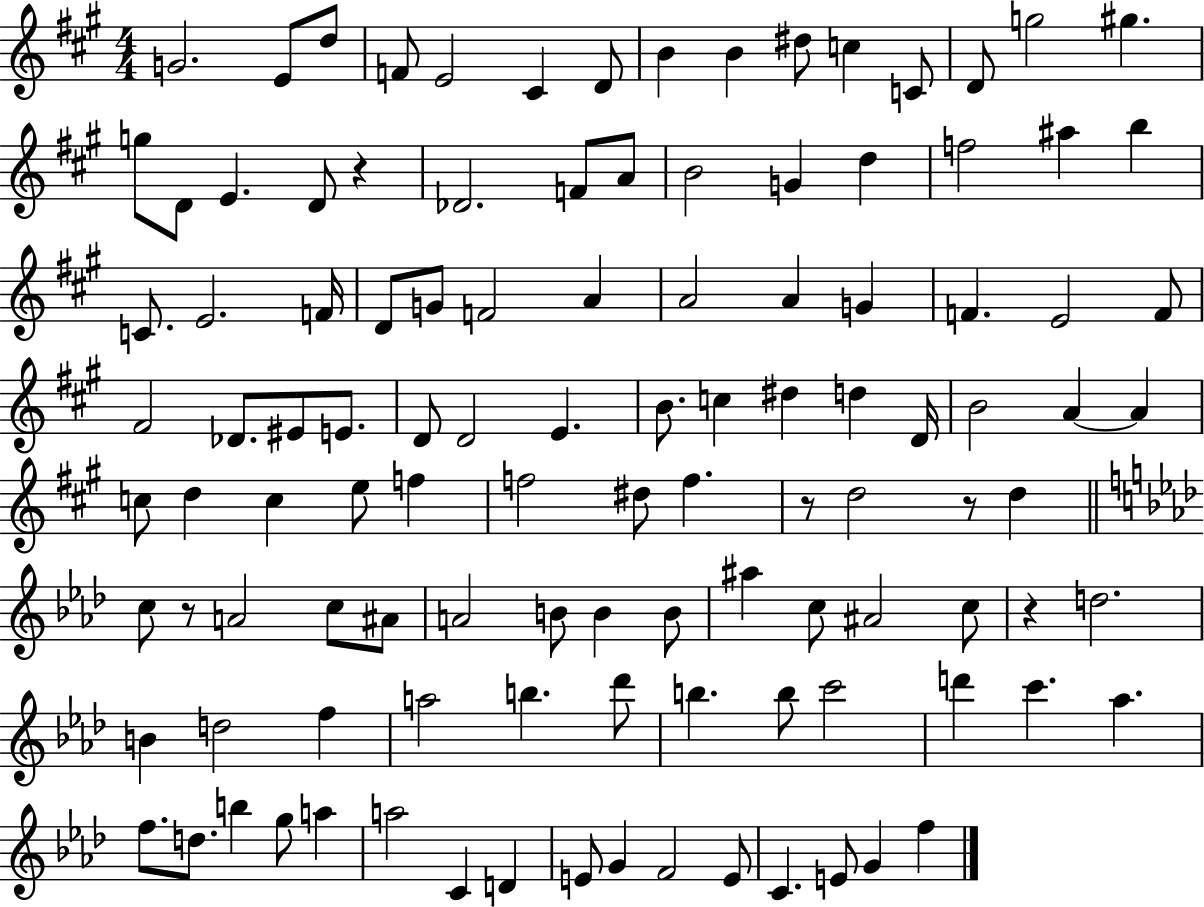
G4/h. E4/e D5/e F4/e E4/h C#4/q D4/e B4/q B4/q D#5/e C5/q C4/e D4/e G5/h G#5/q. G5/e D4/e E4/q. D4/e R/q Db4/h. F4/e A4/e B4/h G4/q D5/q F5/h A#5/q B5/q C4/e. E4/h. F4/s D4/e G4/e F4/h A4/q A4/h A4/q G4/q F4/q. E4/h F4/e F#4/h Db4/e. E#4/e E4/e. D4/e D4/h E4/q. B4/e. C5/q D#5/q D5/q D4/s B4/h A4/q A4/q C5/e D5/q C5/q E5/e F5/q F5/h D#5/e F5/q. R/e D5/h R/e D5/q C5/e R/e A4/h C5/e A#4/e A4/h B4/e B4/q B4/e A#5/q C5/e A#4/h C5/e R/q D5/h. B4/q D5/h F5/q A5/h B5/q. Db6/e B5/q. B5/e C6/h D6/q C6/q. Ab5/q. F5/e. D5/e. B5/q G5/e A5/q A5/h C4/q D4/q E4/e G4/q F4/h E4/e C4/q. E4/e G4/q F5/q